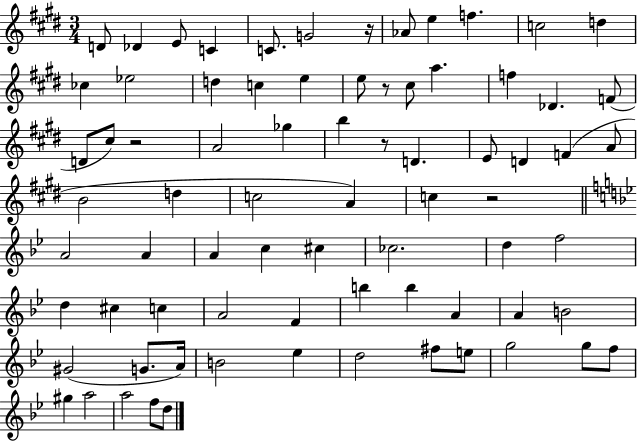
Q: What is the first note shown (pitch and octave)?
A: D4